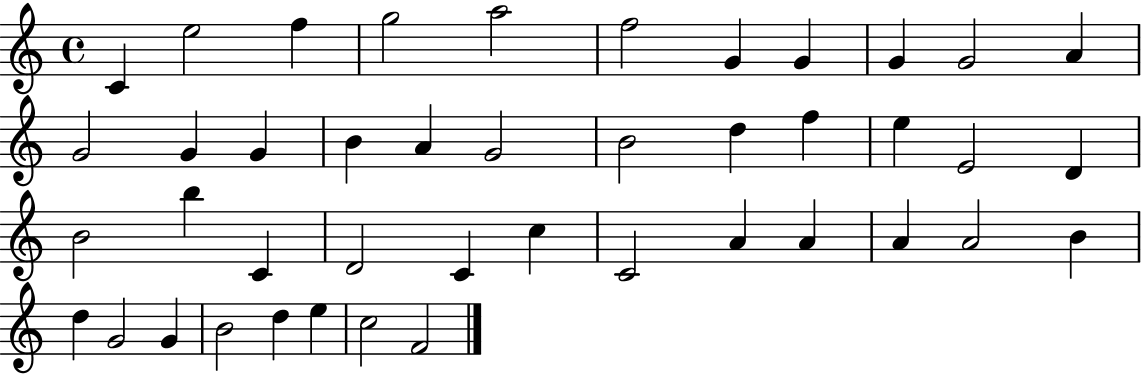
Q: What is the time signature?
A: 4/4